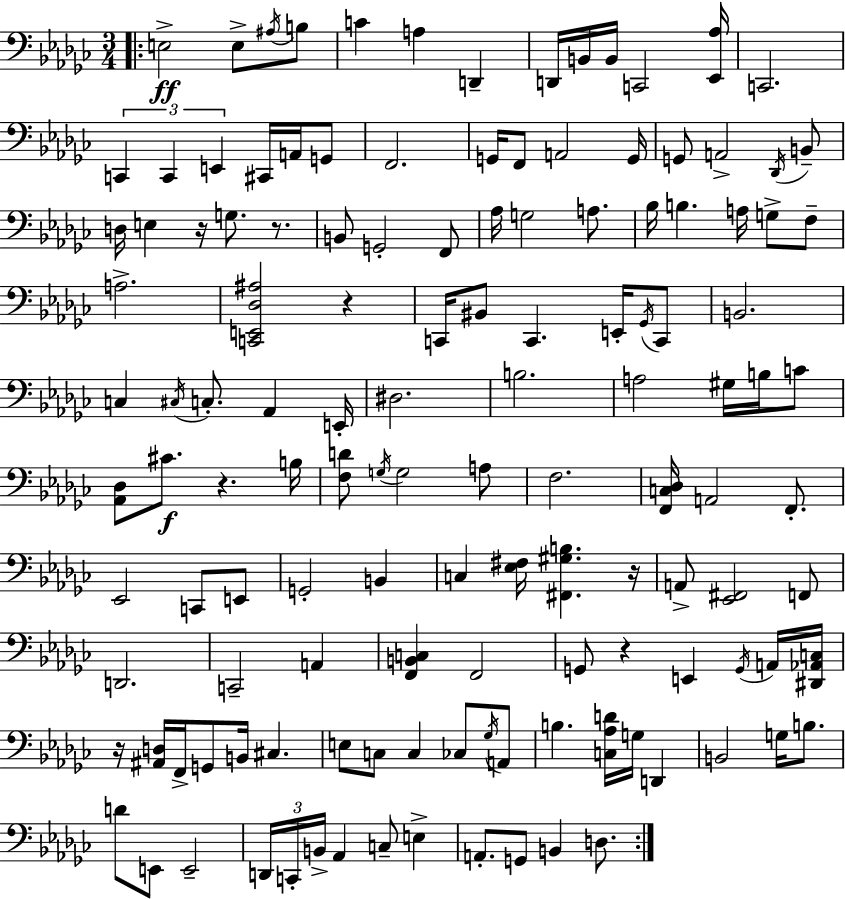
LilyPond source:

{
  \clef bass
  \numericTimeSignature
  \time 3/4
  \key ees \minor
  \repeat volta 2 { \bar ".|:" e2->\ff e8-> \acciaccatura { ais16 } b8 | c'4 a4 d,4-- | d,16 b,16 b,16 c,2 <ees, aes>16 | c,2. | \break \tuplet 3/2 { c,4 c,4 e,4 } cis,16 a,16 g,8 | f,2. | g,16 f,8 a,2 g,16 | g,8 a,2-> \acciaccatura { des,16 } b,8-- | \break d16 e4 r16 g8. r8. | b,8 g,2-. f,8 | aes16 g2 a8. | bes16 b4. a16 g8-> f8-- | \break a2.-> | <c, e, des ais>2 r4 | c,16 bis,8 c,4. e,16-. \acciaccatura { ges,16 } c,8 | b,2. | \break c4 \acciaccatura { cis16 } c8.-. aes,4 e,16-. | dis2. | b2. | a2 gis16 b16 c'8 | \break <aes, des>8 cis'8.\f r4. b16 | <f d'>8 \acciaccatura { g16 } g2 a8 | f2. | <f, c des>16 a,2 f,8.-. | \break ees,2 c,8 e,8 | g,2-. b,4 | c4 <ees fis>16 <fis, gis b>4. r16 | a,8-> <ees, fis,>2 f,8 | \break d,2. | c,2-- a,4 | <f, b, c>4 f,2 | g,8 r4 e,4 \acciaccatura { g,16 } a,16 <dis, aes, c>16 | \break r16 <ais, d>16 f,16-> g,8 b,16 cis4. | e8 c8 c4 ces8 \acciaccatura { ges16 } a,8 | b4. <c aes d'>16 g16 d,4 | b,2 g16 b8. | \break d'8 e,8 e,2-- | \tuplet 3/2 { d,16 c,16-. b,16-> } aes,4 c8-- e4-> | a,8.-. g,8 b,4 d8. | }
}